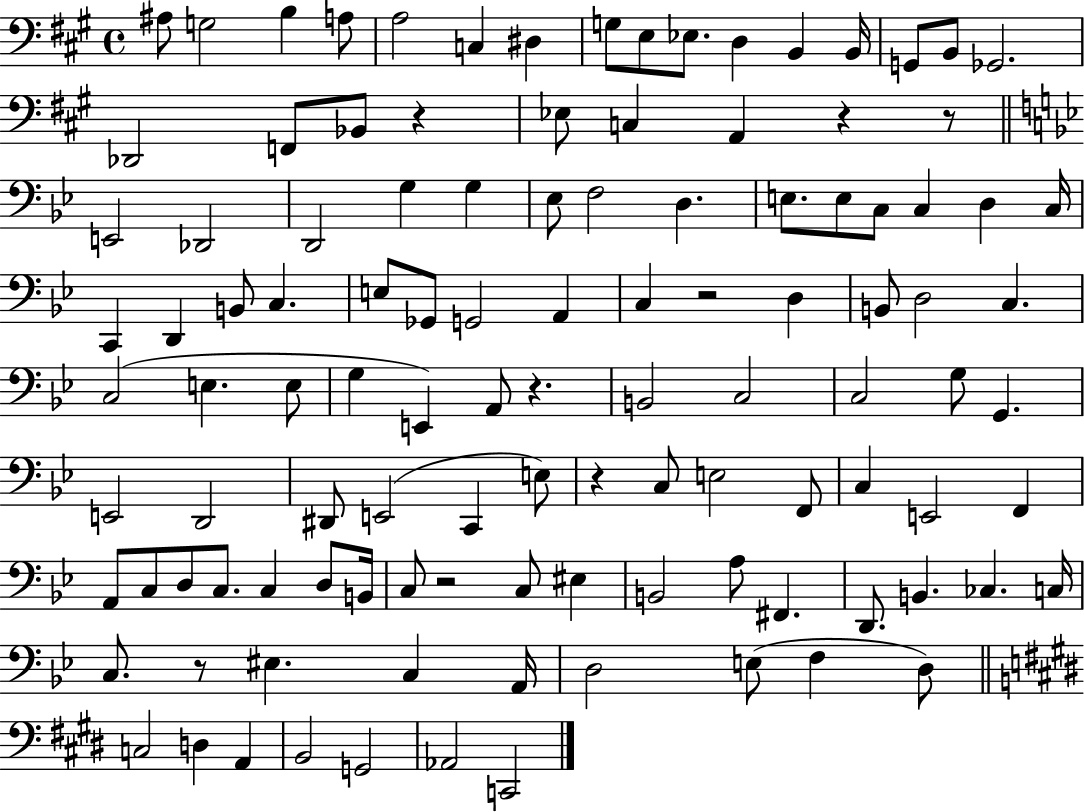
A#3/e G3/h B3/q A3/e A3/h C3/q D#3/q G3/e E3/e Eb3/e. D3/q B2/q B2/s G2/e B2/e Gb2/h. Db2/h F2/e Bb2/e R/q Eb3/e C3/q A2/q R/q R/e E2/h Db2/h D2/h G3/q G3/q Eb3/e F3/h D3/q. E3/e. E3/e C3/e C3/q D3/q C3/s C2/q D2/q B2/e C3/q. E3/e Gb2/e G2/h A2/q C3/q R/h D3/q B2/e D3/h C3/q. C3/h E3/q. E3/e G3/q E2/q A2/e R/q. B2/h C3/h C3/h G3/e G2/q. E2/h D2/h D#2/e E2/h C2/q E3/e R/q C3/e E3/h F2/e C3/q E2/h F2/q A2/e C3/e D3/e C3/e. C3/q D3/e B2/s C3/e R/h C3/e E#3/q B2/h A3/e F#2/q. D2/e. B2/q. Cb3/q. C3/s C3/e. R/e E#3/q. C3/q A2/s D3/h E3/e F3/q D3/e C3/h D3/q A2/q B2/h G2/h Ab2/h C2/h